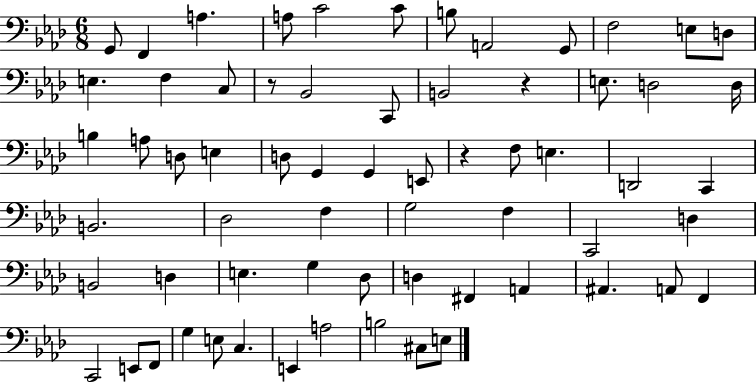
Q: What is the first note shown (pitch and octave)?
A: G2